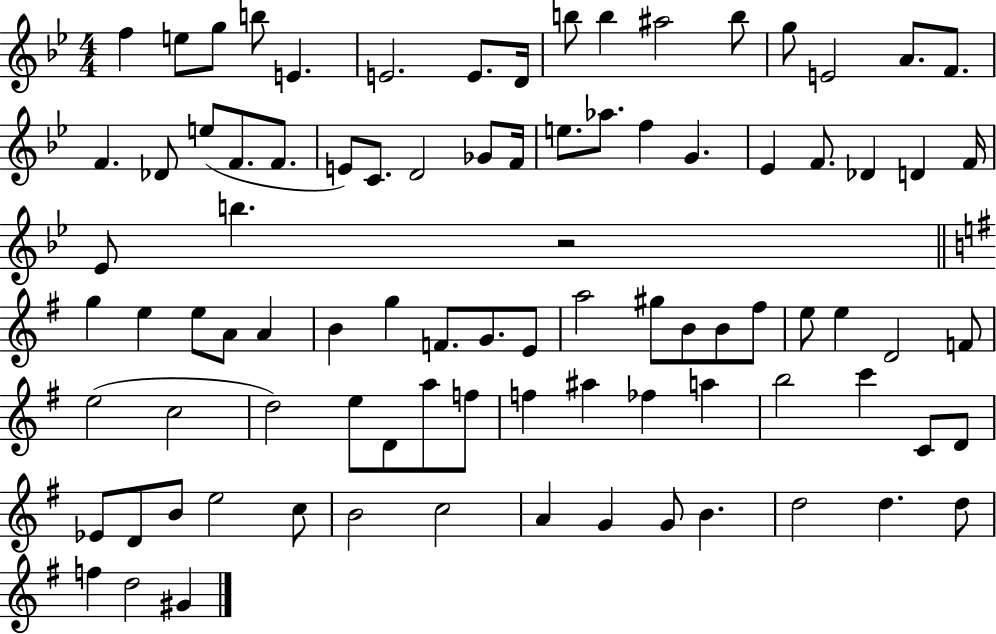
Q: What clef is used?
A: treble